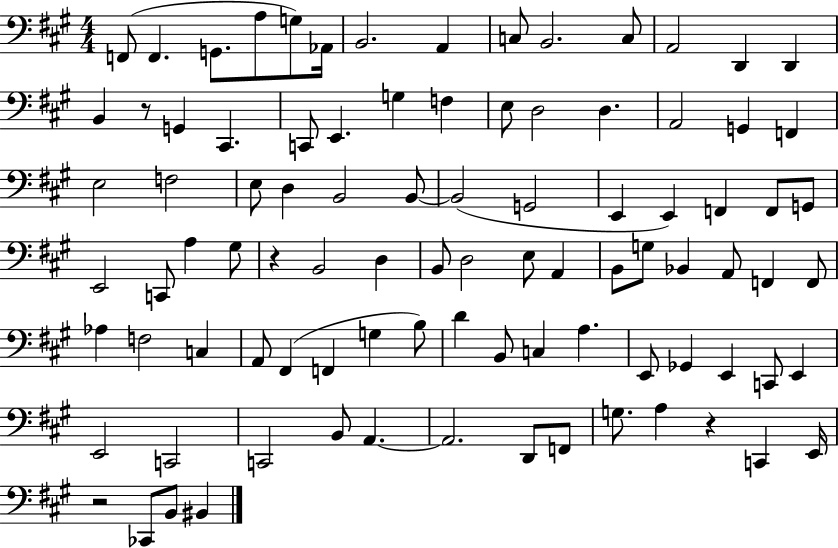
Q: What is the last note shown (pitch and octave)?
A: B#2